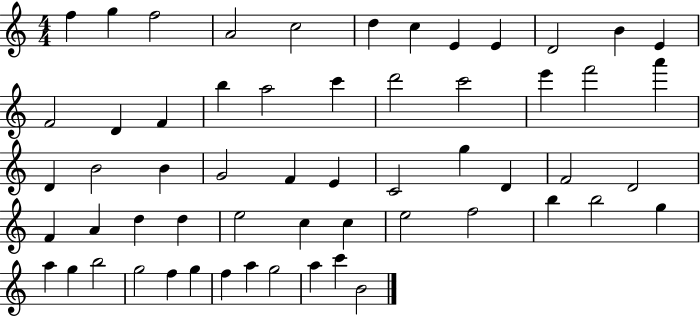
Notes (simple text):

F5/q G5/q F5/h A4/h C5/h D5/q C5/q E4/q E4/q D4/h B4/q E4/q F4/h D4/q F4/q B5/q A5/h C6/q D6/h C6/h E6/q F6/h A6/q D4/q B4/h B4/q G4/h F4/q E4/q C4/h G5/q D4/q F4/h D4/h F4/q A4/q D5/q D5/q E5/h C5/q C5/q E5/h F5/h B5/q B5/h G5/q A5/q G5/q B5/h G5/h F5/q G5/q F5/q A5/q G5/h A5/q C6/q B4/h